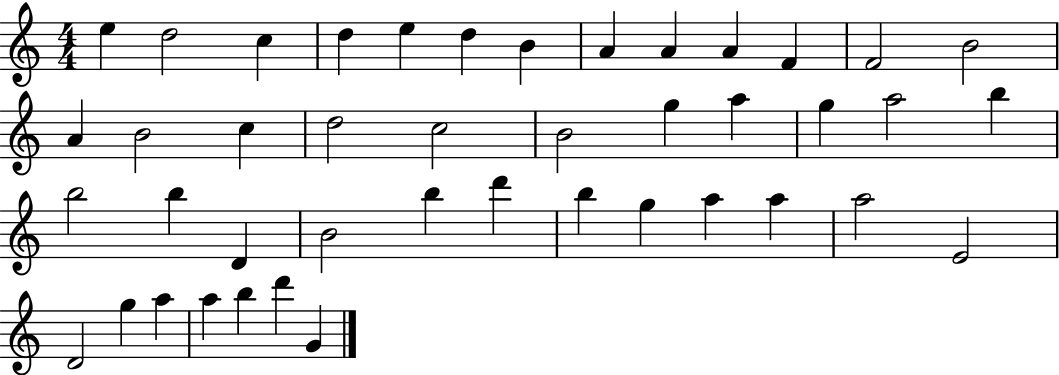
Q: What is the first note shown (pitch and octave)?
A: E5